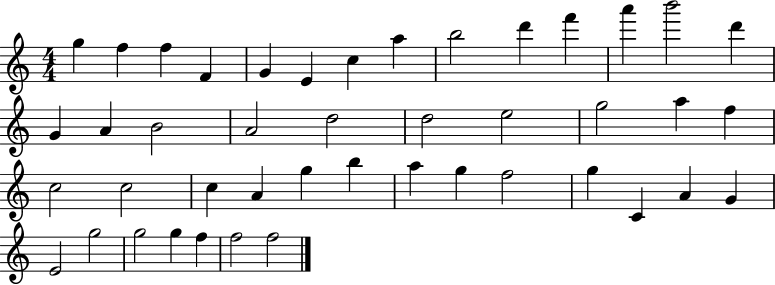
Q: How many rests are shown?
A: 0